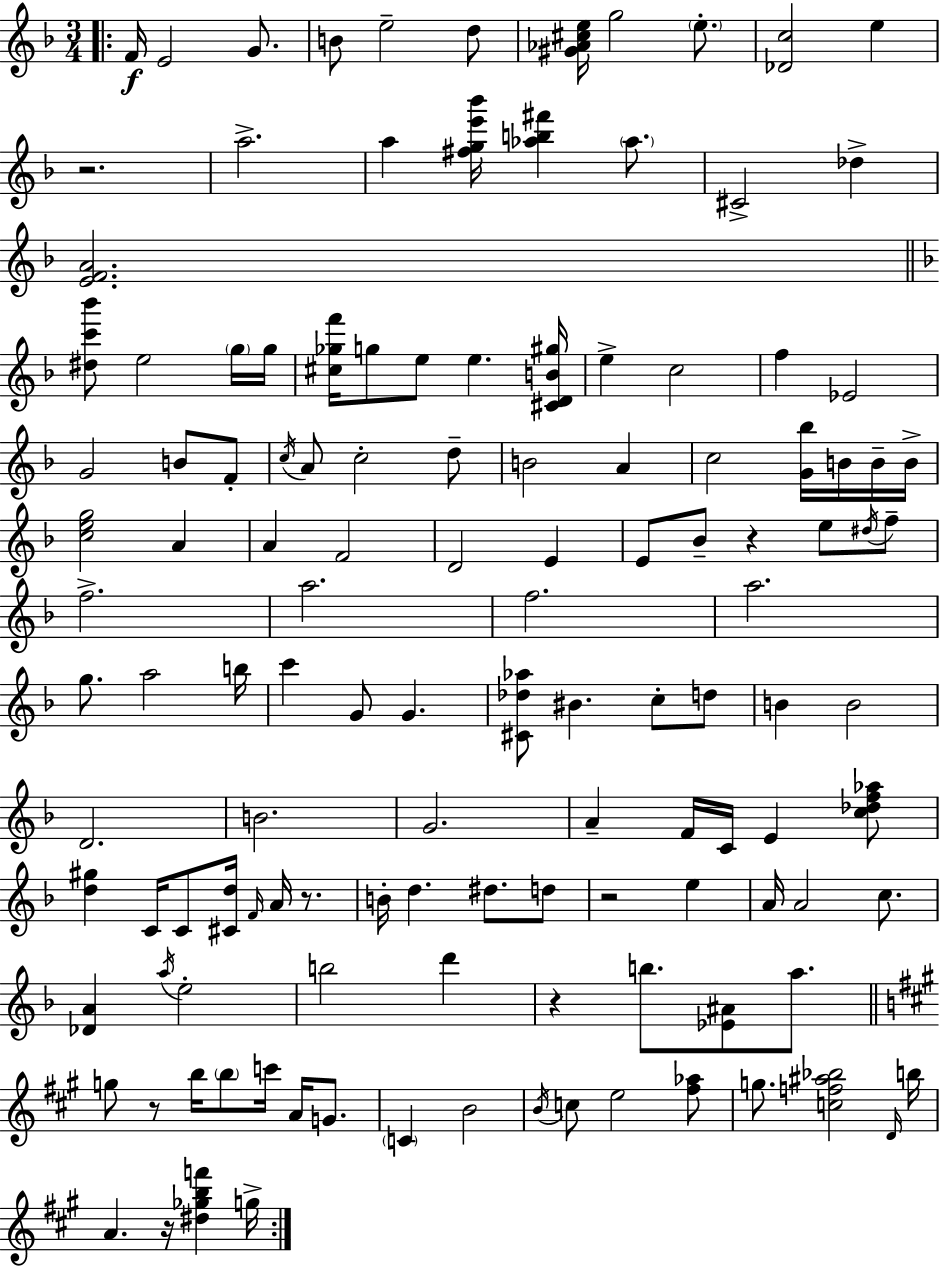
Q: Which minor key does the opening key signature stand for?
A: D minor